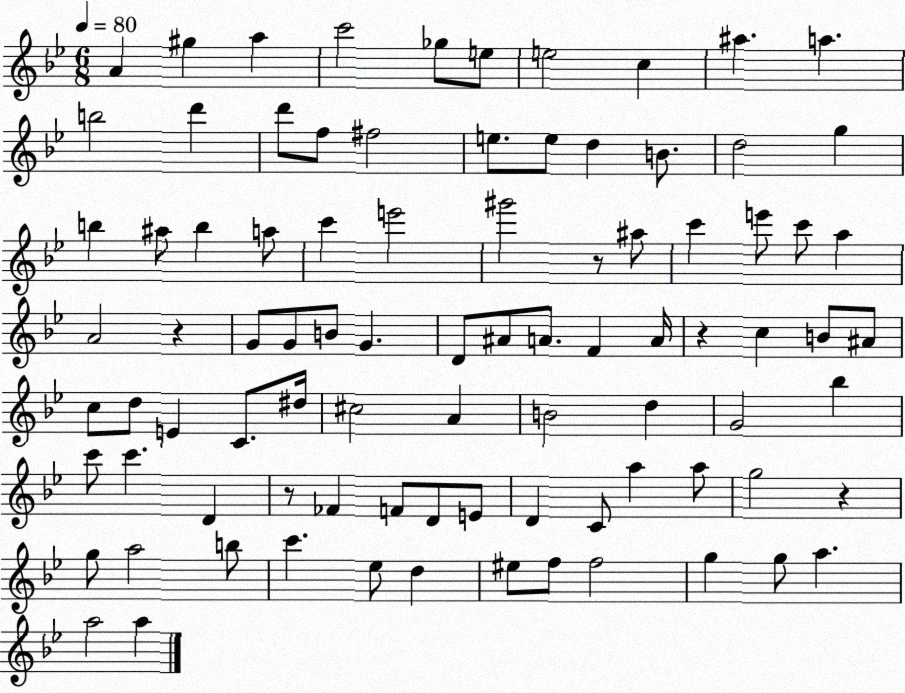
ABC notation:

X:1
T:
M:6/8
L:1/8
Q:1/4=80
K:Bb
A2 ^g2 a2 | c'4 _g =e | =e4 c2 | ^a3 =a3 |
=b4 d'2 | d' f ^f4 | =e3/2 =e d2 =B3/2 | d4 g2 |
=b2 ^a =b2 =a | c'2 =e'4 | ^g'4 z ^a | c'2 =e' c' a2 |
A4 z2 | G G =B G3 | D ^A =A3/2 F2 =A/2 | z2 c2 =B ^A |
c d =E2 C3/2 ^d/2 | ^c4 A2 | =B4 d2 | G4 b2 |
c' c'3 D2 | z _F2 =F D =E | D2 C a2 a | g4 z2 |
g a4 =b | c'3 e d2 | ^e f f4 | g2 g a3 |
a4 a2 |]